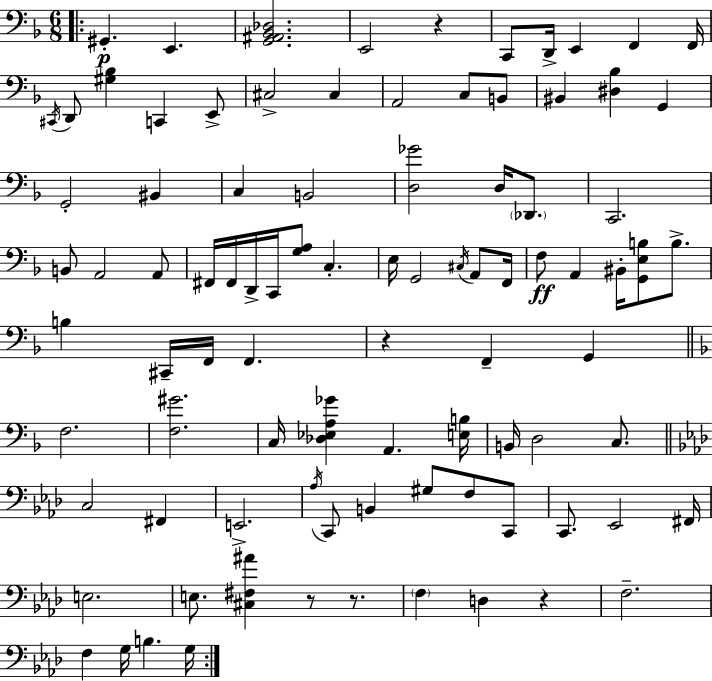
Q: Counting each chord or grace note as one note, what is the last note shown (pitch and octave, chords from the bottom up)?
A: G3